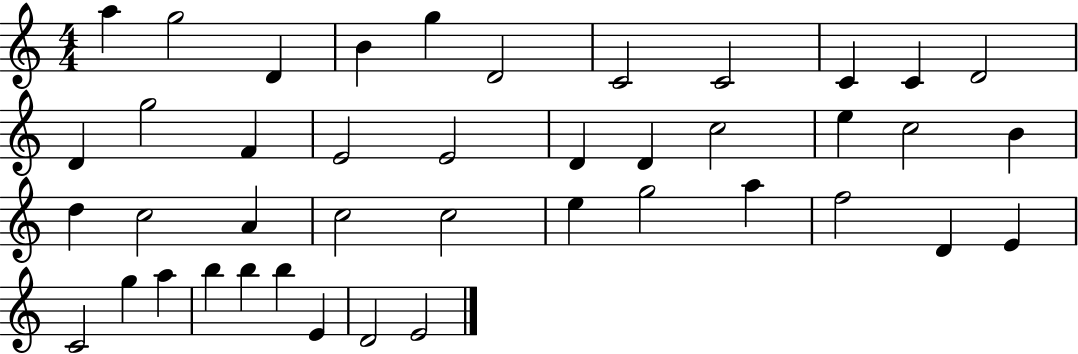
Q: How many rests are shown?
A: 0